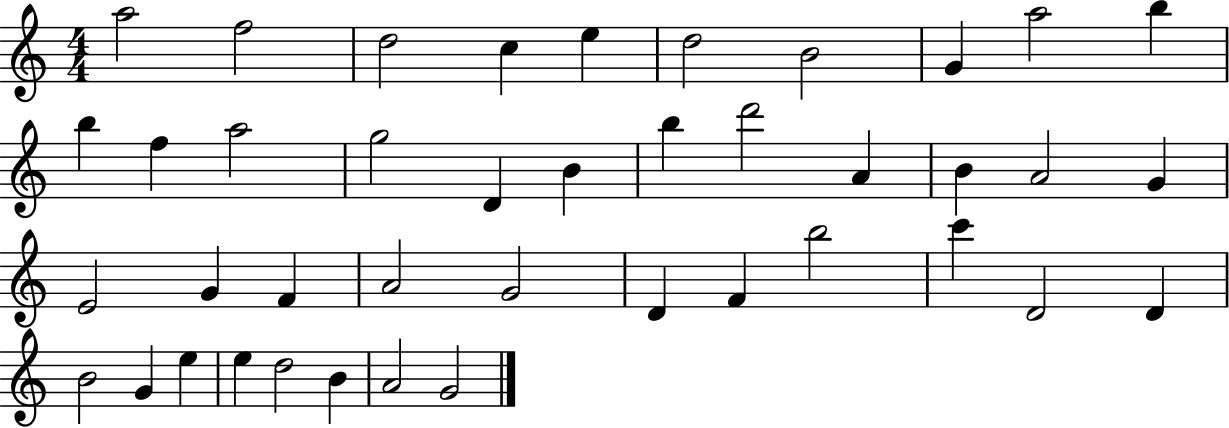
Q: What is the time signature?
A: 4/4